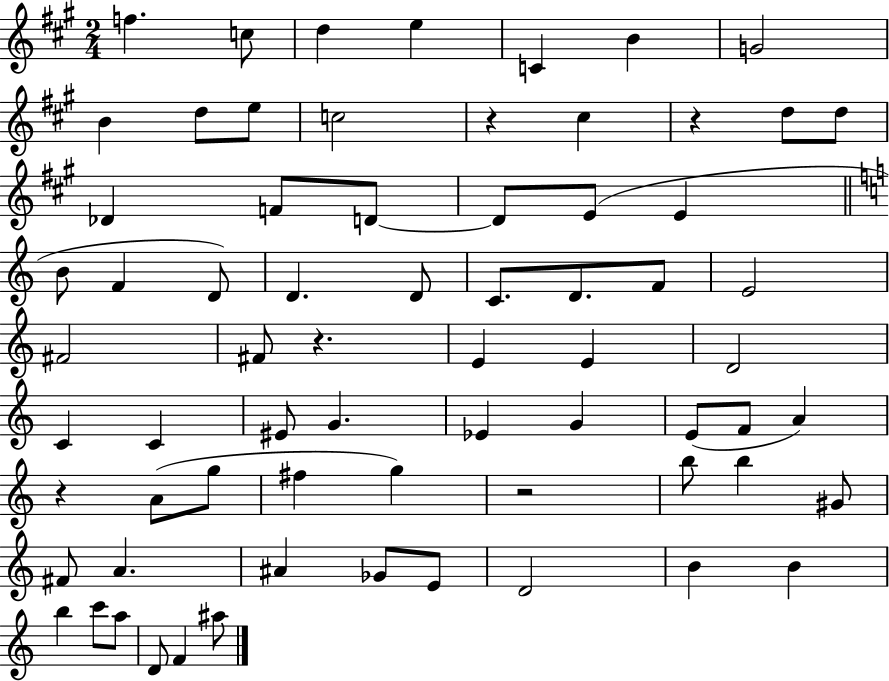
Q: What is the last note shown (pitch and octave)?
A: A#5